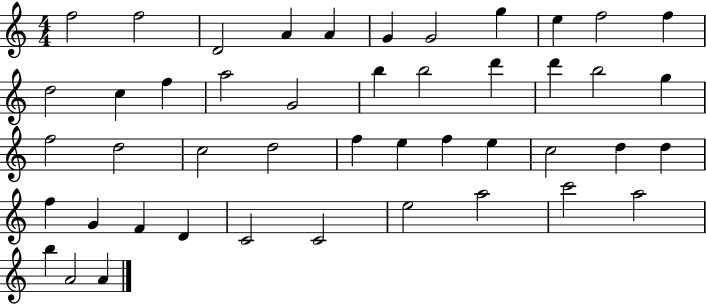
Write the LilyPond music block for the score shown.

{
  \clef treble
  \numericTimeSignature
  \time 4/4
  \key c \major
  f''2 f''2 | d'2 a'4 a'4 | g'4 g'2 g''4 | e''4 f''2 f''4 | \break d''2 c''4 f''4 | a''2 g'2 | b''4 b''2 d'''4 | d'''4 b''2 g''4 | \break f''2 d''2 | c''2 d''2 | f''4 e''4 f''4 e''4 | c''2 d''4 d''4 | \break f''4 g'4 f'4 d'4 | c'2 c'2 | e''2 a''2 | c'''2 a''2 | \break b''4 a'2 a'4 | \bar "|."
}